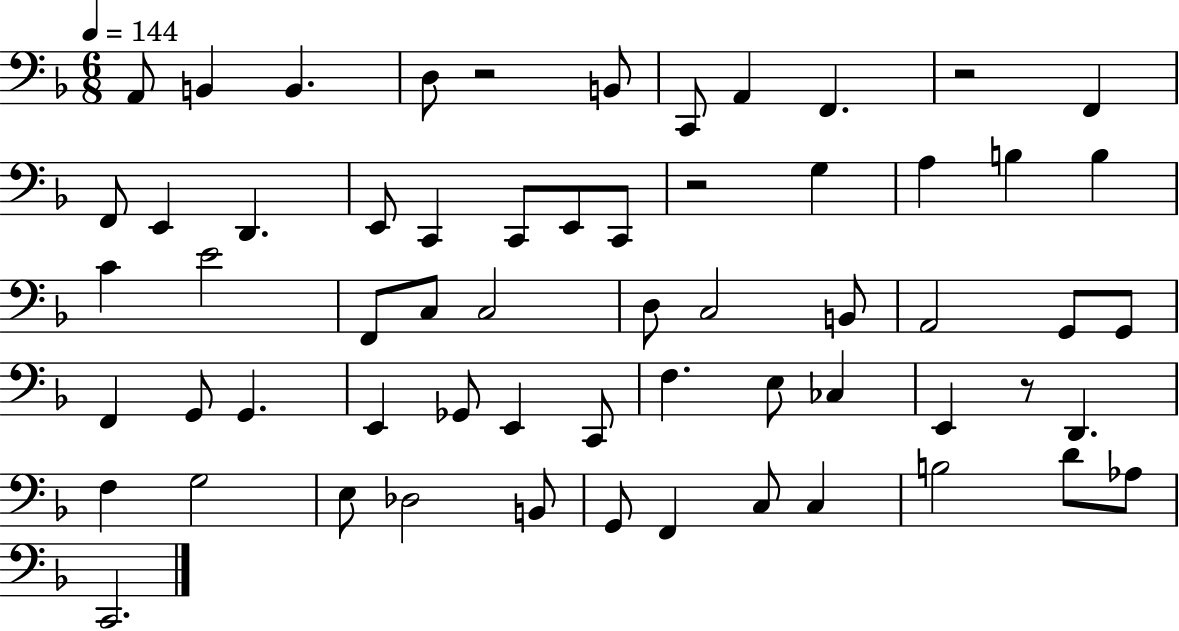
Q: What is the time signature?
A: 6/8